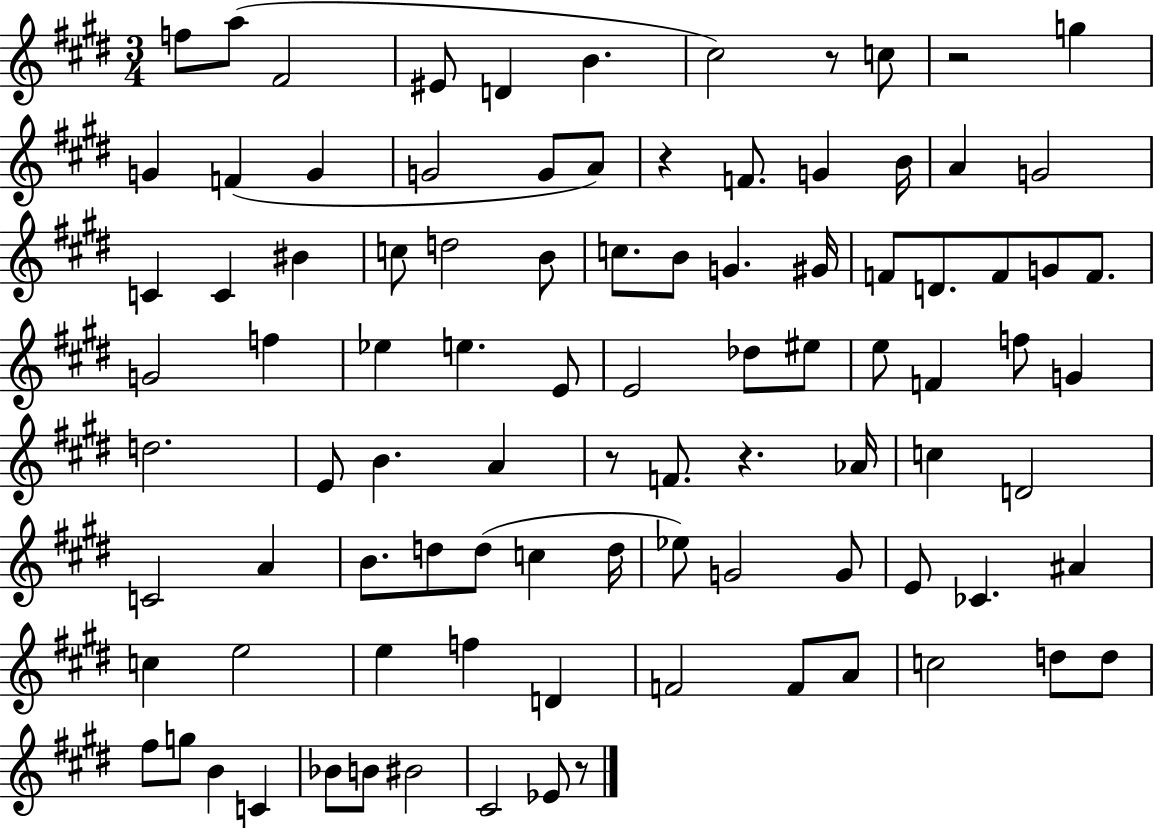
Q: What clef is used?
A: treble